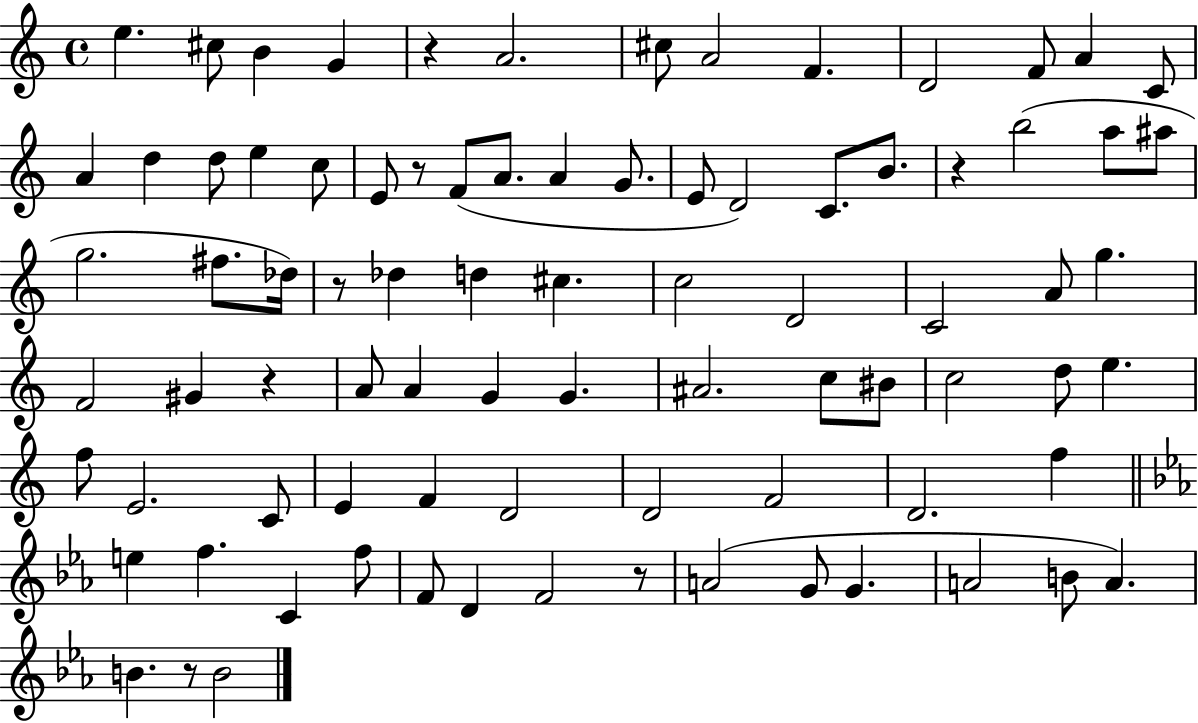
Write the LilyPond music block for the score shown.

{
  \clef treble
  \time 4/4
  \defaultTimeSignature
  \key c \major
  e''4. cis''8 b'4 g'4 | r4 a'2. | cis''8 a'2 f'4. | d'2 f'8 a'4 c'8 | \break a'4 d''4 d''8 e''4 c''8 | e'8 r8 f'8( a'8. a'4 g'8. | e'8 d'2) c'8. b'8. | r4 b''2( a''8 ais''8 | \break g''2. fis''8. des''16) | r8 des''4 d''4 cis''4. | c''2 d'2 | c'2 a'8 g''4. | \break f'2 gis'4 r4 | a'8 a'4 g'4 g'4. | ais'2. c''8 bis'8 | c''2 d''8 e''4. | \break f''8 e'2. c'8 | e'4 f'4 d'2 | d'2 f'2 | d'2. f''4 | \break \bar "||" \break \key ees \major e''4 f''4. c'4 f''8 | f'8 d'4 f'2 r8 | a'2( g'8 g'4. | a'2 b'8 a'4.) | \break b'4. r8 b'2 | \bar "|."
}